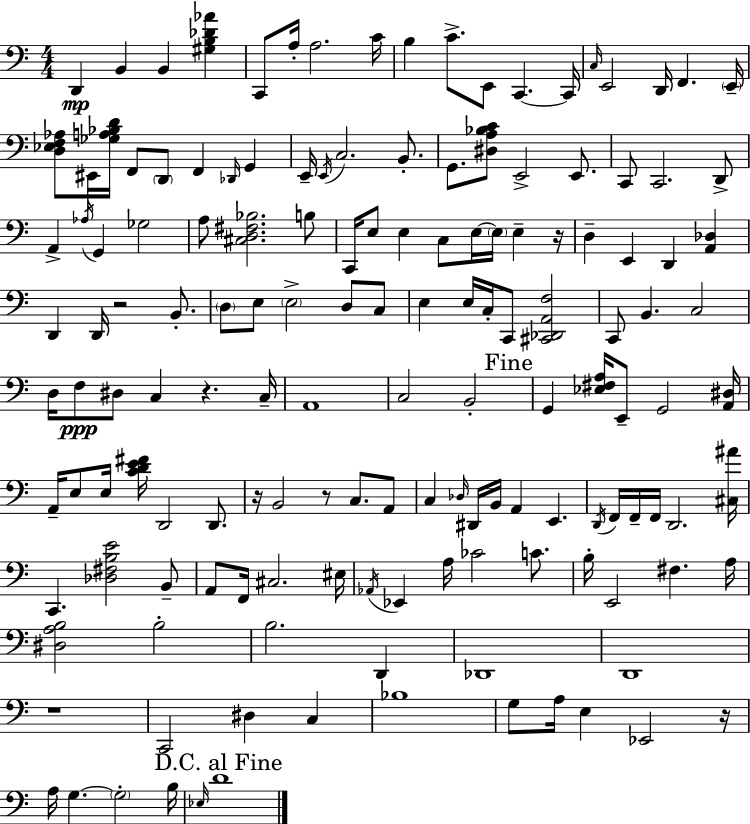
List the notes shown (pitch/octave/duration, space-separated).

D2/q B2/q B2/q [G#3,B3,Db4,Ab4]/q C2/e A3/s A3/h. C4/s B3/q C4/e. E2/e C2/q. C2/s {C3/s} E2/h D2/s F2/q. E2/s [D3,Eb3,F3,Ab3]/e E#2/s [Gb3,A3,Bb3,D4]/s F2/e D2/e F2/q {Db2/s} G2/q E2/s {E2/s} C3/h. B2/e. G2/e. [D#3,A3,Bb3,C4]/e E2/h E2/e. C2/e C2/h. D2/e A2/q {Ab3/s} G2/q Gb3/h A3/e [C#3,D3,F#3,Bb3]/h. B3/e C2/s E3/e E3/q C3/e E3/s E3/s E3/q R/s D3/q E2/q D2/q [A2,Db3]/q D2/q D2/s R/h B2/e. D3/e E3/e E3/h D3/e C3/e E3/q E3/s C3/s C2/e [C#2,Db2,A2,F3]/h C2/e B2/q. C3/h D3/s F3/e D#3/e C3/q R/q. C3/s A2/w C3/h B2/h G2/q [Eb3,F#3,A3]/s E2/e G2/h [A2,D#3]/s A2/s E3/e E3/s [C4,D4,E4,F#4]/s D2/h D2/e. R/s B2/h R/e C3/e. A2/e C3/q {Db3/s} D#2/s B2/s A2/q E2/q. {D2/s} F2/s F2/s F2/s D2/h. [C#3,A#4]/s C2/q. [Db3,F#3,B3,E4]/h B2/e A2/e F2/s C#3/h. E#3/s {Ab2/s} Eb2/q A3/s Cb4/h C4/e. B3/s E2/h F#3/q. A3/s [D#3,A3,B3]/h B3/h B3/h. D2/q Db2/w D2/w R/w C2/h D#3/q C3/q Bb3/w G3/e A3/s E3/q Eb2/h R/s A3/s G3/q. G3/h B3/s {Eb3/s} D4/w